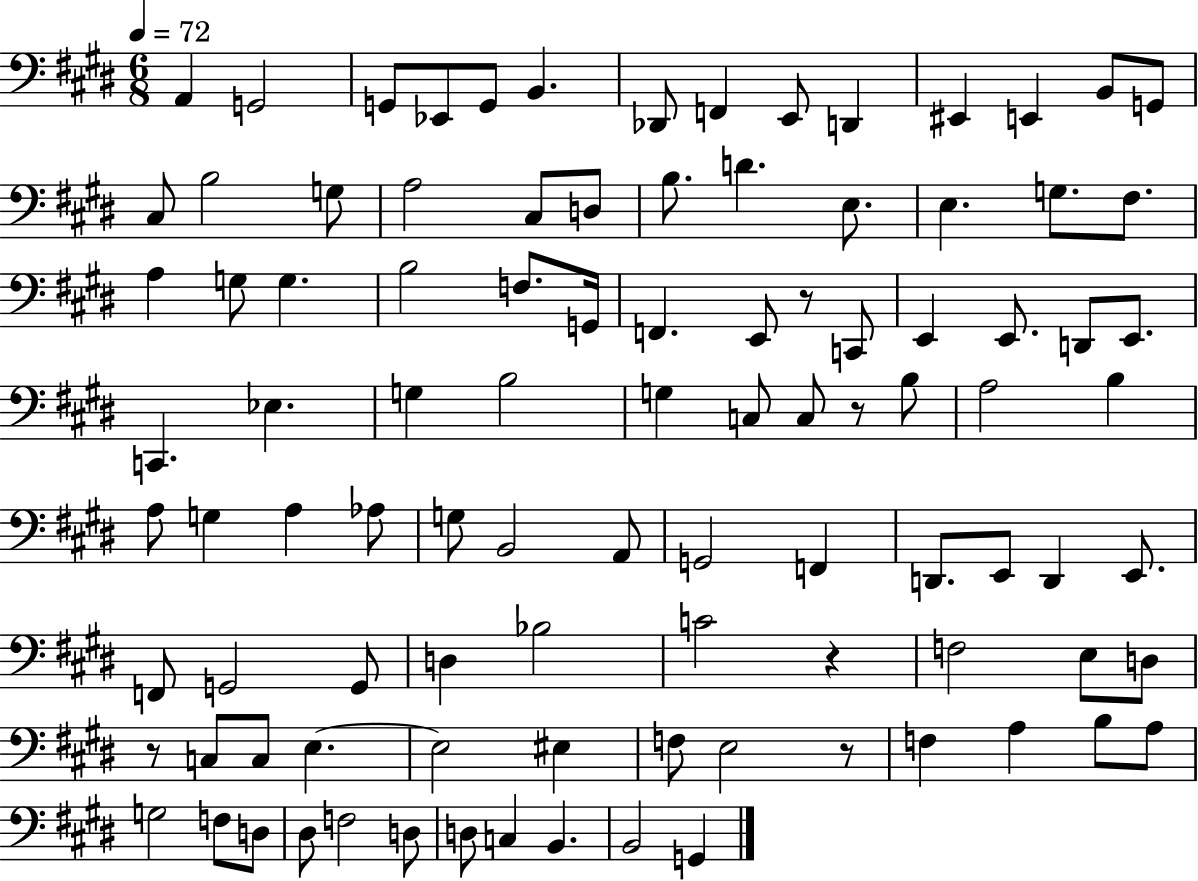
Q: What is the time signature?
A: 6/8